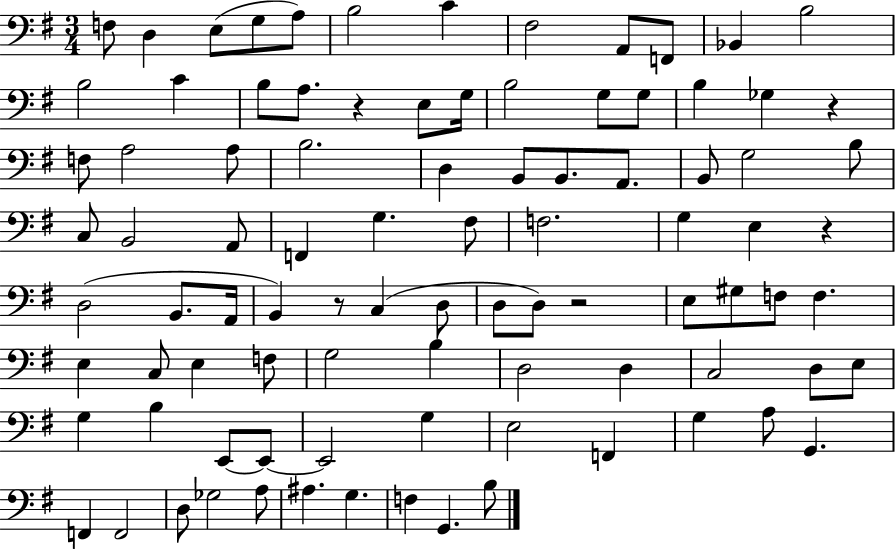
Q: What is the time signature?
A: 3/4